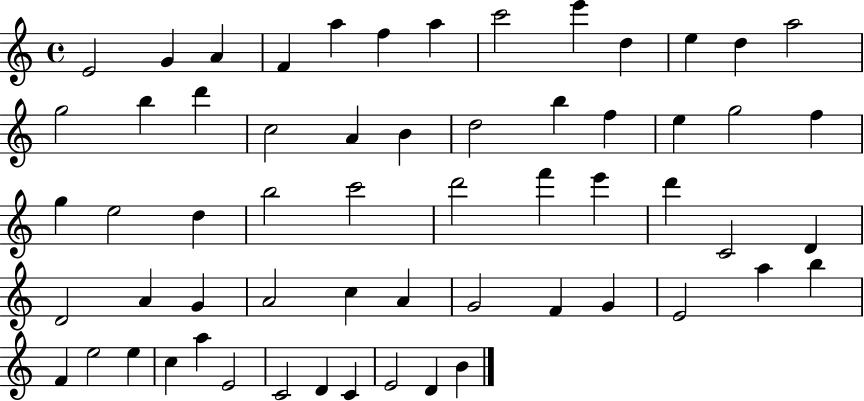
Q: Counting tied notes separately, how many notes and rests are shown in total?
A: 60